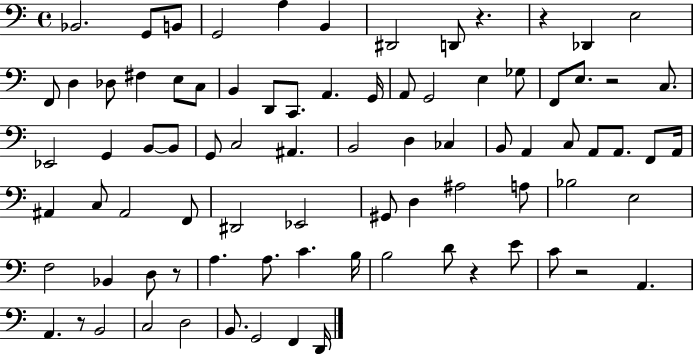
X:1
T:
M:C
L:1/8
K:C clef=bass
_B,,6 G,, =B,, | G,,4 A,2 B,,2 | ^D,,4 =D,, z3 | z2 _D,,2 E,4 |
F,, D,2 _D, ^F,2 E, C, | B,,2 D,, C,,3/2 A,,3 G,,/2 | A,, G,,4 E,2 _G, | F,, E,3/2 z4 C,3/2 |
_E,,4 G,,2 B,,- B,, | G,, C,4 ^A,,3 | B,,4 D,2 _C,2 | B,, A,,2 C, A,, A,,3/2 F,, A,,/2 |
^A,,2 C, ^A,,4 F,, | ^D,,4 _E,,4 | ^G,, D,2 ^A,4 =A, | _B,4 E,4 |
F,4 _B,,2 D, z | A,3 A,3/2 C3 B,/2 | B,4 D z2 E | C z4 A,,3 |
A,,3 z B,,4 | C,4 D,4 | B,,3/2 G,,4 F,,2 D,,/2 |]